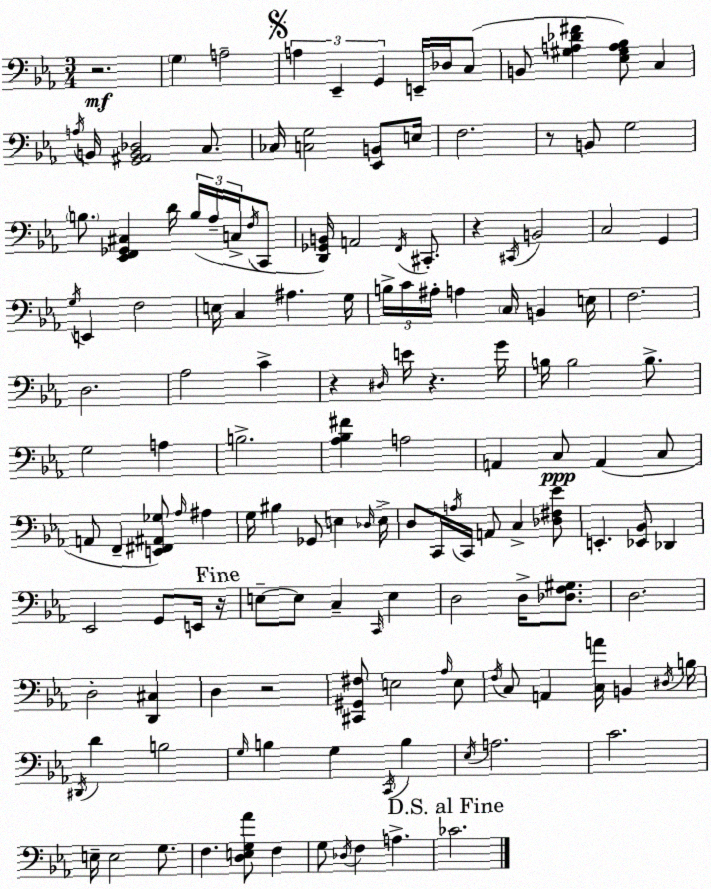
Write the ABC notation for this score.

X:1
T:
M:3/4
L:1/8
K:Cm clef=bass
!mf!z6 | G,2 !tenuto!=A,4 !segno!| (3=A,2 !tenuto!E,,2 G,,2 !tenuto!=E,,/2 _D,/2 (C, | =B,, [^G,=A,_D^F]2 [E,^G,=A,_B,]) C,2 |
{/=A,/2} =B,,/2 [G,,^A,,=B,,_D,]4 C,3/2 | _C,/2 [=C,G,]4 [E,,=B,,] =E,/2 | F,6 | z =B,, G,4 |
=B,3/2 [E,,F,,_G,,^C,]2 D/2 (3(=B,/2 !tenuto!A,/2 !accent!=C,/2 {/F,/2} =C,, | [D,,_G,,=B,,]/2) =A,,4 {/F,,/2} .^C,,3/2 | z2 {/^C,,/2} =B,,4 | C,4 G,,2 |
{/G,/2} =E,,2 F,4 | =E,/2 C,2 ^A,3 G,/2 | (3!accent!=B,/2 C/2 .^A,/2 =A,2 C,/2 =B,,2 =E,/2 | F,6 |
D,6 | A,4 !accent!C2 | z2 {^D,/2} =E/2 z3 G/2 | =B,/2 =B,4 !accent!=B,3/2 |
G,4 =A,2 | !accent!=B,6 | [A,B,^F]2 =A,4 | =A,,2 !ppp!C, (=A,,2 C, |
=A,, !tenuto!F,,2 [=E,,^F,,^A,,_G,]) {_A,/2} ^A,2 | G,/2 ^B,2 _G,, =E,2 {_D,/2} !accent!=E,/2 | D, C,,/2 {/=A,/2} C,,/2 =A,, !accent!C,2 [_D,^F,E] | .=E,,3 [_E,,B,,] _D,,2 |
E,,4 G,, =E,,/2 z/2 "^Fine"| !tenuto!=E,- =E, !tenuto!C,2 {C,,/2} =E,2 | D,4 !accent!D,/2 [_D,F,^G,]3/2 | D,6 |
.D,4 [D,,^C,]2 | D,2 z4 | [^C,,^G,,^F,] =E,4 {A,/2} =E, | {/F,/2} C, =A,,2 [C,=A]/2 =B,,2 {/^D,/2} =B,/2 |
{/^D,,/2} =D2 =B,4 | {G,/2} =B,2 G,2 {/C,,/2} =B,2 | {/E,/2} =A,6 | C6 |
!tenuto!=E,/2 =E,4 G,3/2 | F,3 [D,=E,G,A] F,2 | G, {/_D,/2} F,2 !accent!=A,3 | _C6 "^D.S. al Fine"|]